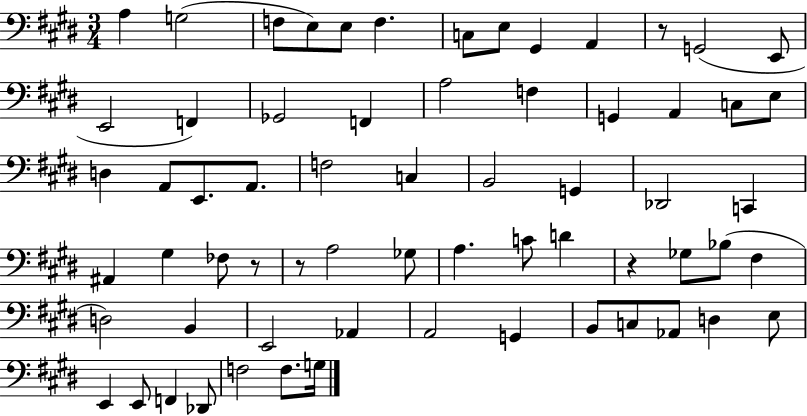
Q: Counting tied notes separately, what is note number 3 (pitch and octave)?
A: F3